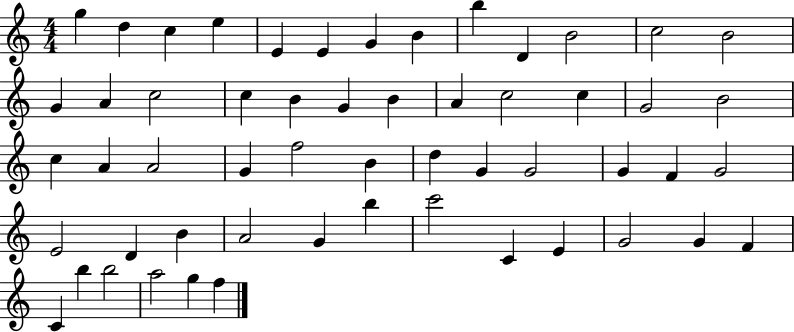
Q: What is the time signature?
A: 4/4